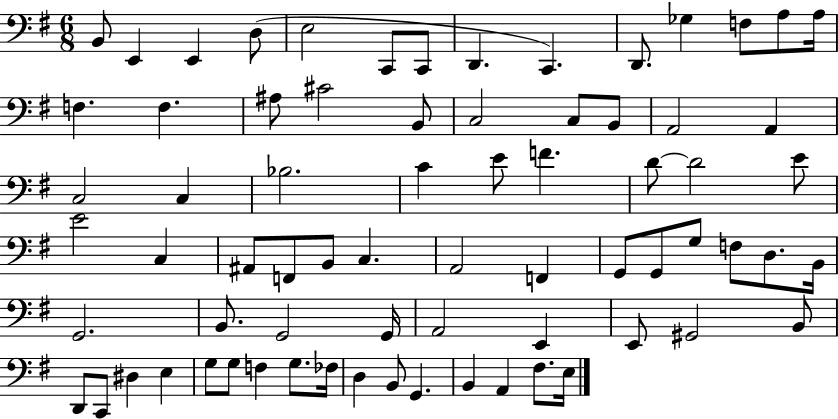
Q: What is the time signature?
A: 6/8